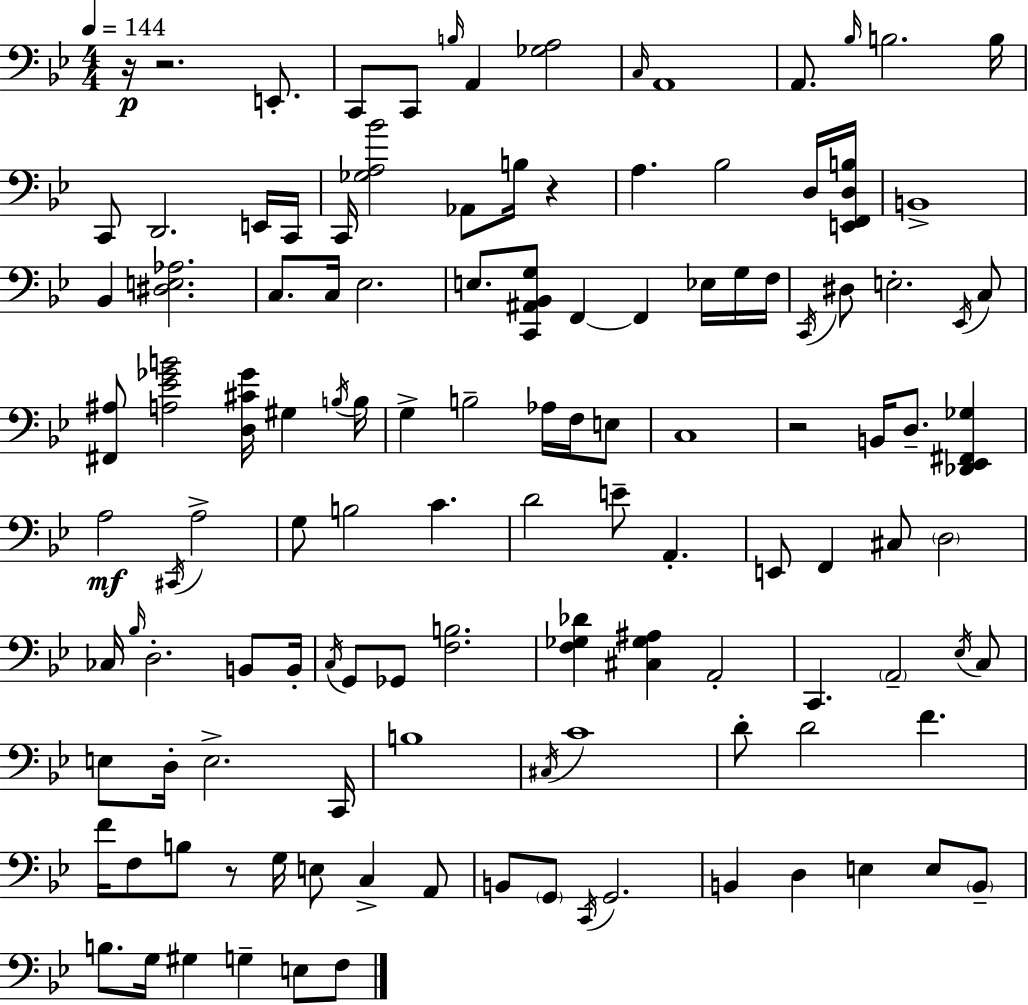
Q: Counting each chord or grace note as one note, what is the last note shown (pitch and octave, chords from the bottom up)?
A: F3